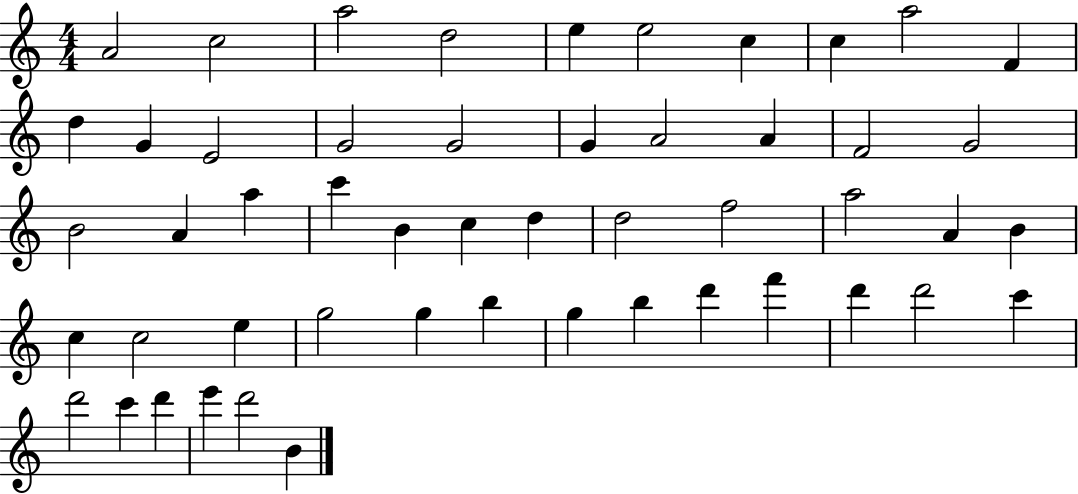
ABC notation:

X:1
T:
M:4/4
L:1/8
K:C
A4 c4 | a4 d4 | e2 e4 c2 | c2 a4 F2 |
d2 G2 E4 | G4 G4 | G2 A4 A2 | F4 G4 |
B4 A2 a2 | c'2 B2 c2 d2 | d4 f4 | a4 A2 B2 |
c2 c4 e2 | g4 g2 b2 | g2 b2 d'2 f'2 | d'2 d'4 c'2 |
d'4 c'2 d'2 | e'2 d'4 B2 |]